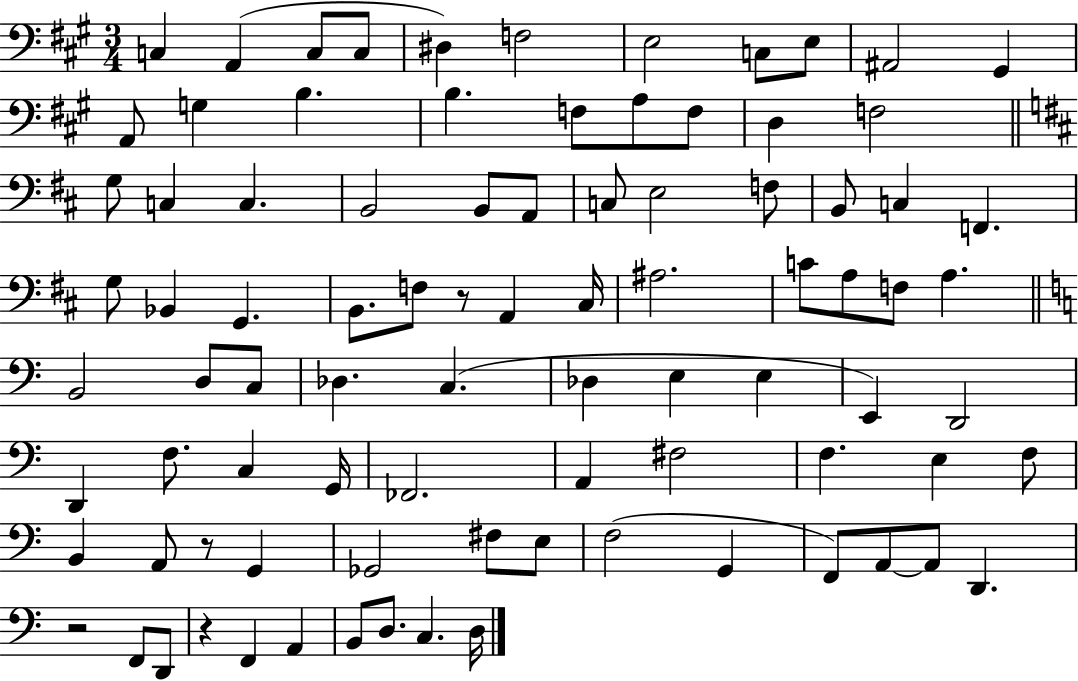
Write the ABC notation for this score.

X:1
T:
M:3/4
L:1/8
K:A clef=bass
=C,2 (A,,2 =C, =C, | ^D,2) =F,4 | E,4 =C, E, | ^A,,4 G,,2 |
A,, =G,2 B,3 | B,3 =F, A, =F, | D,2 =F,4 ||
K:Bm clef=bass
G, =C,2 =C,3 | B,,4 B,, A,, | =C, E,4 =F, | B,, =C,2 =F,,3 |
G, _B,,2 G,,3 | B,,3/2 =F, z A,,2 C,/2 | ^A,6 | =C A, =F, A,3 ||
K:C clef=bass
B,,4 D, C, | _D,3 (C,3 | _D,2 E,2 E,2 | E,,2) D,,4 |
D,,2 F,3/2 C,2 G,,/2 | _F,,6 | A,,2 ^F,4 | F,3 E,2 F, |
B,,2 A,, z G,,2 | _G,,4 ^F, E, | (F,4 G,,2 | F,,) A,,- A,, D,,3 |
z4 F,, D,, | z2 F,,2 A,,2 | B,, D,3/2 C,3 D,/2 |]